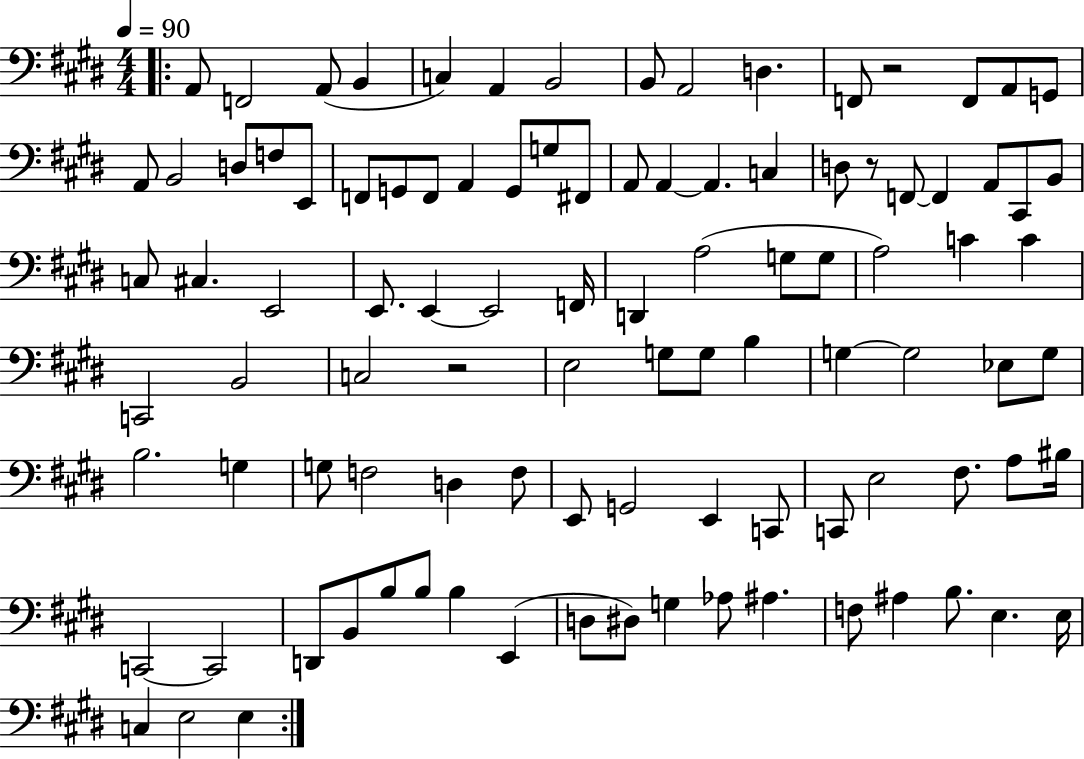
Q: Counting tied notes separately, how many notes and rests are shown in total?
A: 100